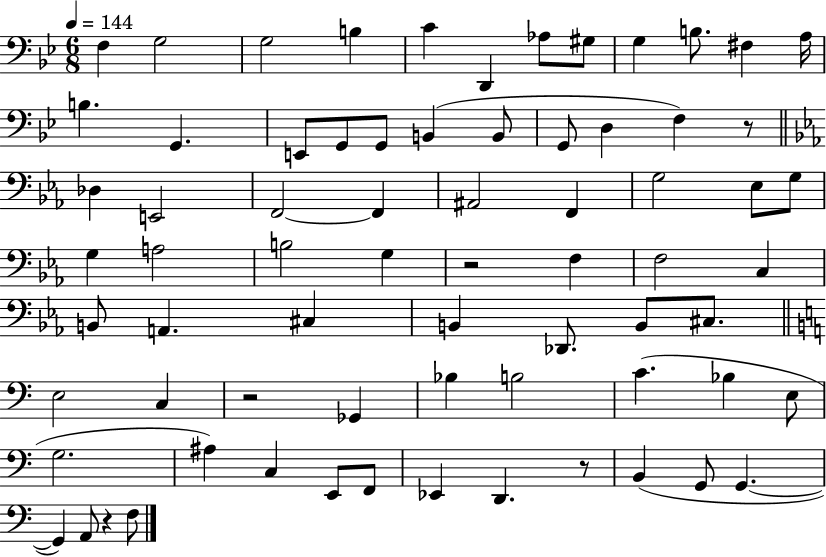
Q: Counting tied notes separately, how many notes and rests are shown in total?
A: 71